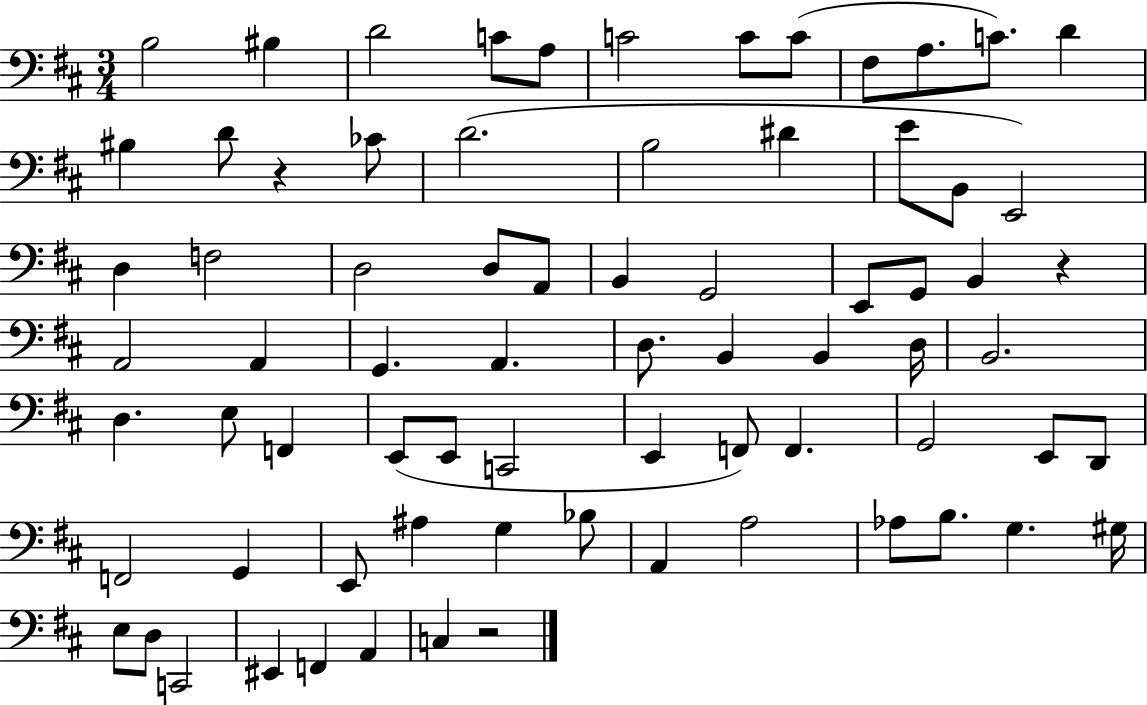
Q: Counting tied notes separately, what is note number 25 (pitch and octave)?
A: D3